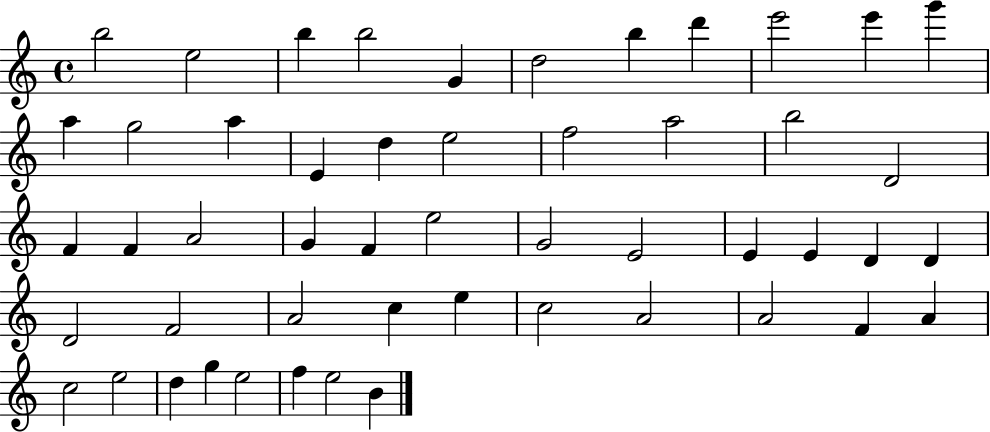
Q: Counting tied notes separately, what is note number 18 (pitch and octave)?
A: F5